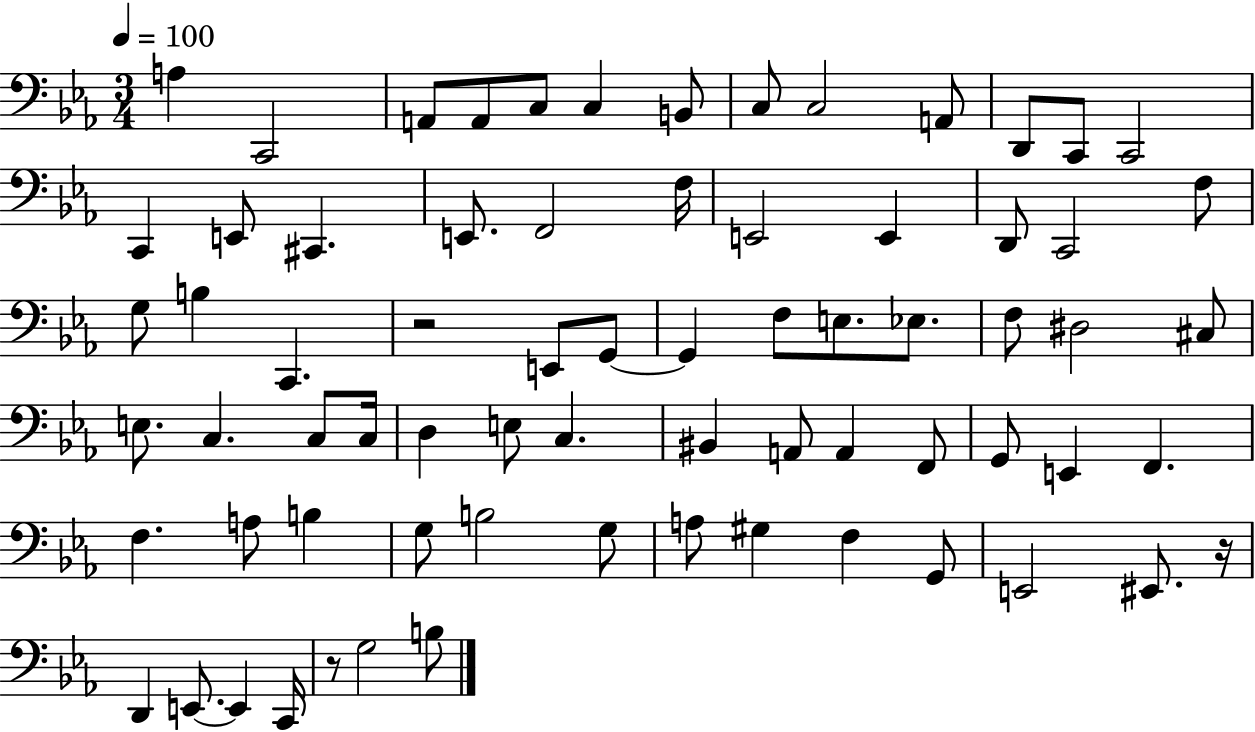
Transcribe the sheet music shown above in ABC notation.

X:1
T:
M:3/4
L:1/8
Q:1/4=100
K:Eb clef=bass
=A,2 C,,4 | =A,, =A,, C, C,2 =B,, | C, C,4 =A,, | D,, C,, C,,4 |
C,,2 =E,, ^C,,3 | =E,,3/2 F,,4 F,/2 | =E,,4 =E,,2 | D,, C,,4 F, |
G, =B,2 C,,3 | z4 =E,, G,,- | G,,2 F, =E,3/2 _E,3/2 | F, ^D,4 ^C, |
=E,3/2 C,3 C, C,/2 | D,2 =E, C,3 | ^B,,2 =A,, =A,,2 F,, | G,, =E,,2 F,,3 |
F,3 =A, =B,2 | G, =B,4 G, | =A, ^G,2 F,2 =G,, | =E,,4 ^E,,3/2 z/2 |
D,,2 =E,,3/2- =E,,2 C,,/2 | z G,4 =B, |]